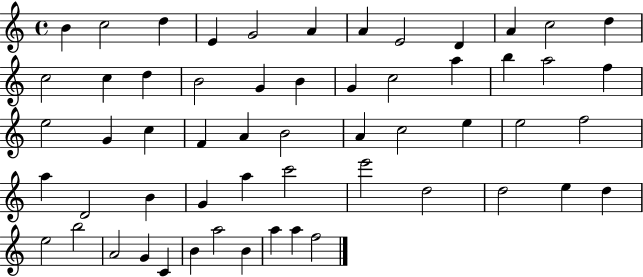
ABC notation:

X:1
T:
M:C
L:1/8
K:C
B2 c4 d2 | E2 G4 A2 | A2 E4 D2 | A2 c4 d2 |
c4 c2 d2 | B4 G2 B2 | G2 c4 a2 | b2 a4 f2 |
e4 G2 c2 | F2 A2 B4 | A2 c4 e2 | e4 f4 |
a2 D4 B2 | G2 a2 c'4 | e'4 d4 | d4 e2 d2 |
e4 b4 | A4 G2 C2 | B2 a4 B2 | a2 a2 f4 |]